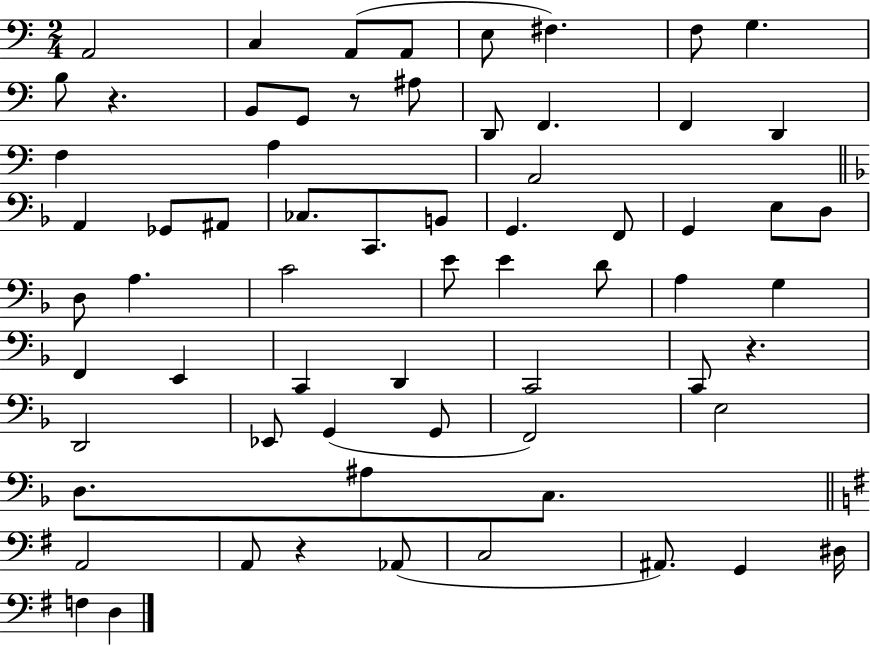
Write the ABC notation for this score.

X:1
T:
M:2/4
L:1/8
K:C clef=bass
A,,4 | C,2 (A,, A,, | E, ^F,3) | F, G,3 |
B, z3 | B,, G,, z ^A, | D,, F,,3 | F,,2 D,,2 |
F,2 A,2 | A,,4 ||
K:F clef=bass
A,,2 _G,, ^A,, | _C,3/2 =C,,3/2 =B,, | G,,3 F,, | G,,2 E, D, |
D, A,3 | C4 | E E2 D | A,2 G,2 |
F,,2 E,,2 | C,,2 D,,2 | C,,4 | C,, z3 |
D,,4 | _E,, (G,,2 G,, | F,,4) | E,4 |
D,3/2 ^A, C,3/2 ||
K:Em clef=bass
A,,4 | A,, z2 (_A,, | C,4 | ^A,,3/2) G,,2 ^D,/2 |
=F,2 D,2 |]